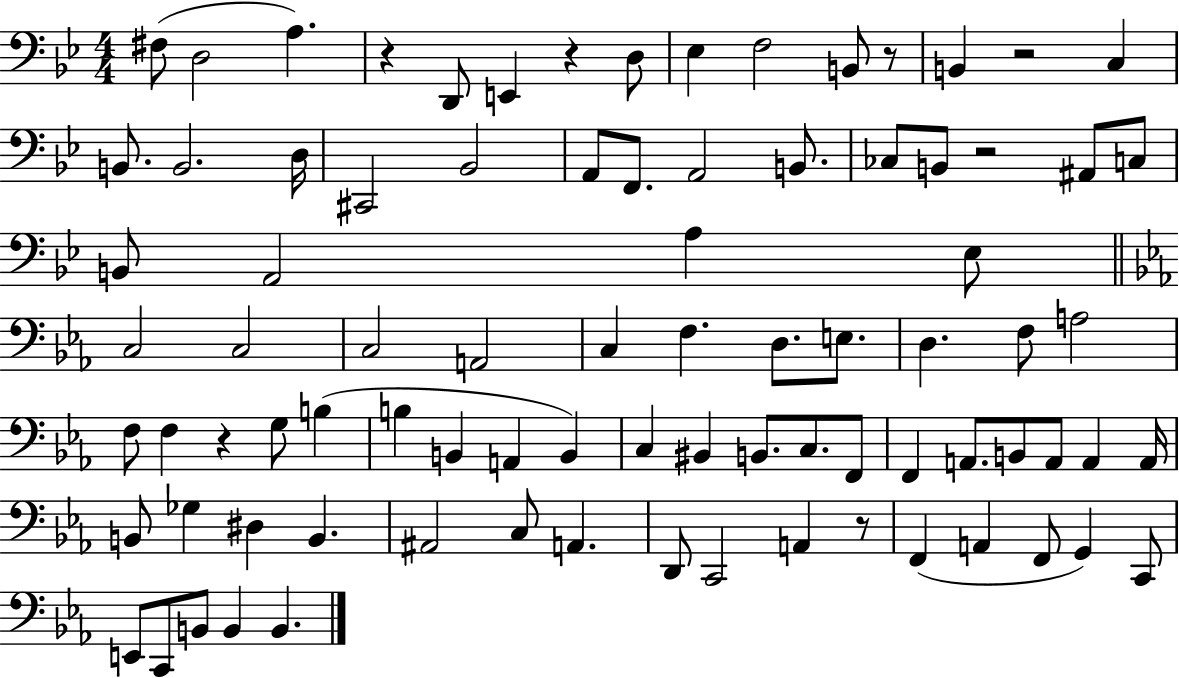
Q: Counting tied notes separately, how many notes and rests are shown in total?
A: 85